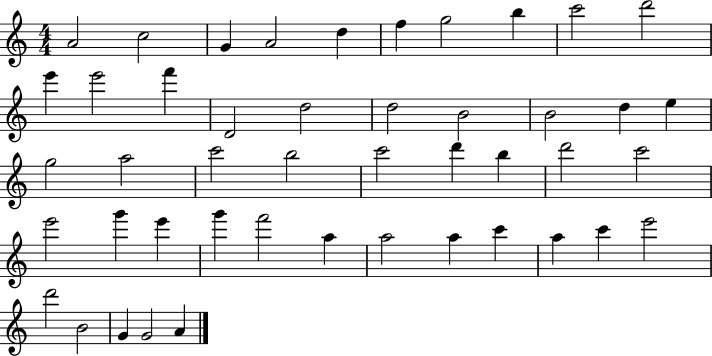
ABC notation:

X:1
T:
M:4/4
L:1/8
K:C
A4 c4 | G2 A4 d2 | f2 g4 b2 | c'4 d'4 |
e'2 e'4 f'2 | D4 d4 | d4 B4 | B4 d2 e2 |
g4 a4 | c'4 b4 | c'4 d'2 b2 | d'4 c'4 |
e'4 g'2 e'2 | g'2 f'4 a2 | a4 a2 c'2 | a2 c'2 e'4 |
d'4 B4 | G2 G4 A2 |]